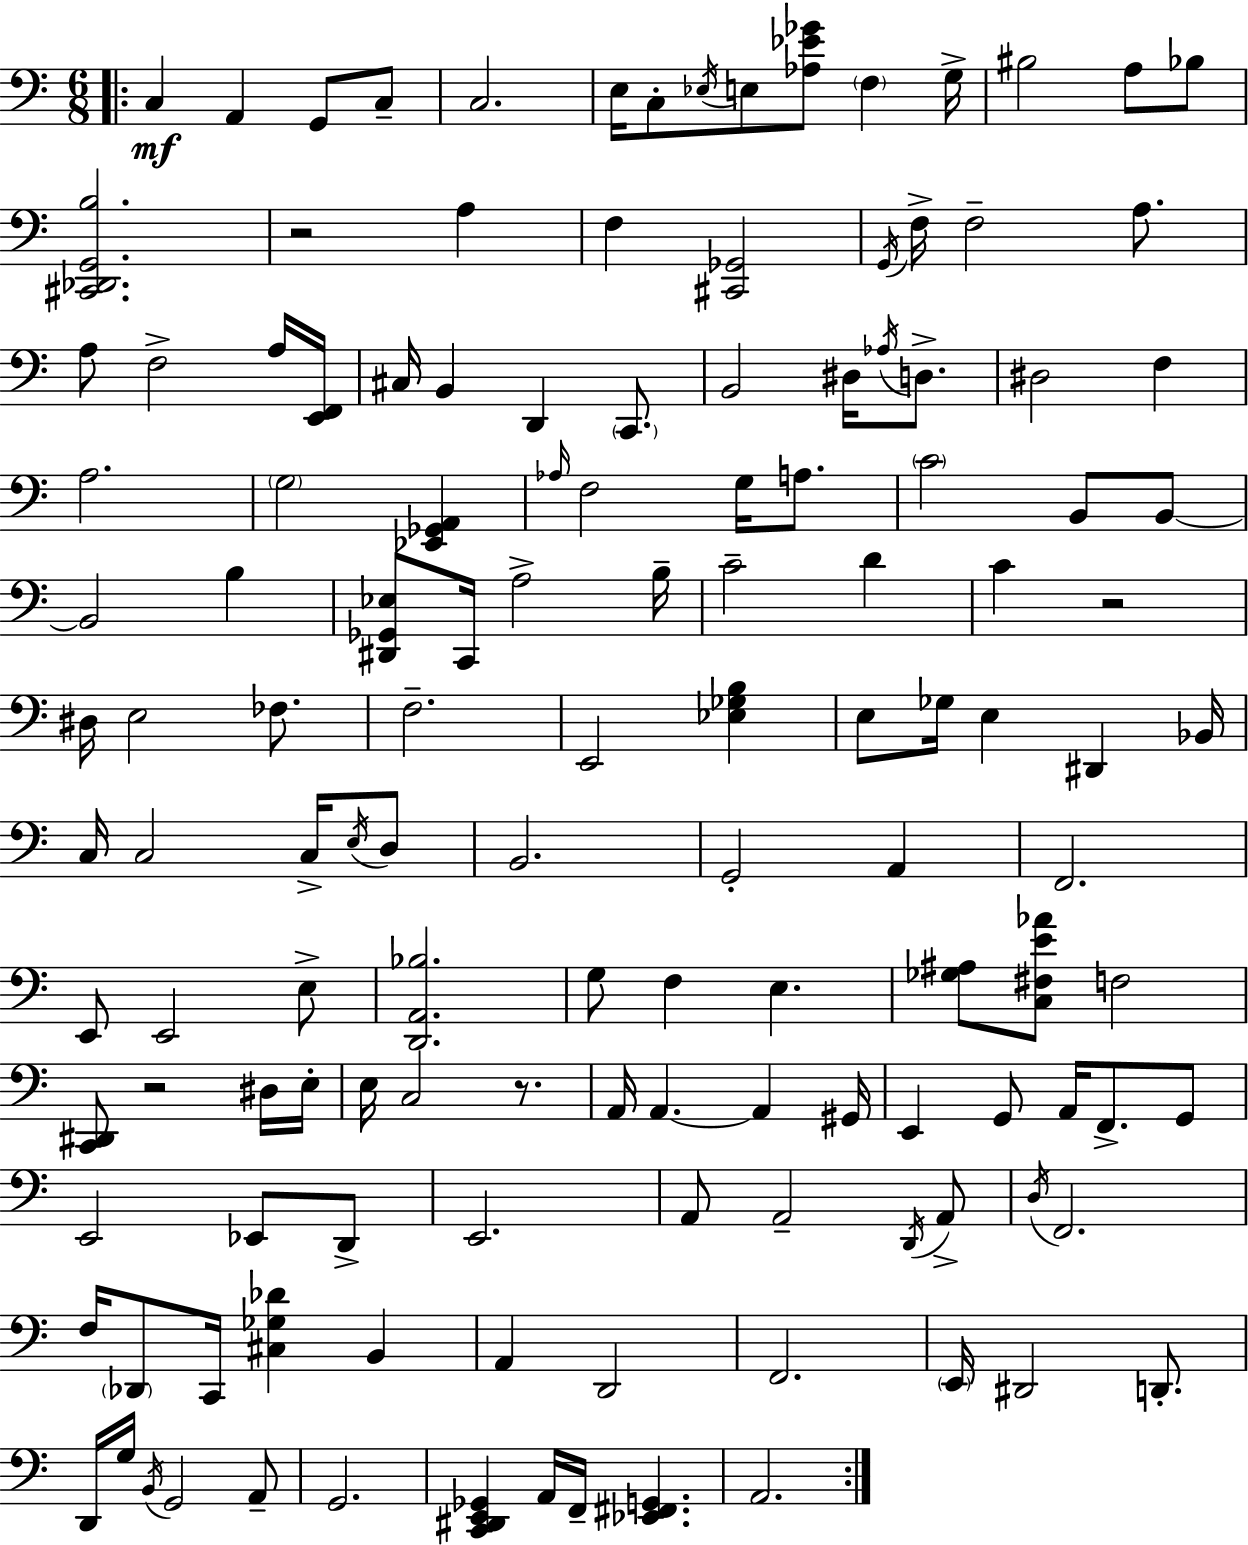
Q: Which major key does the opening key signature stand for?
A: C major